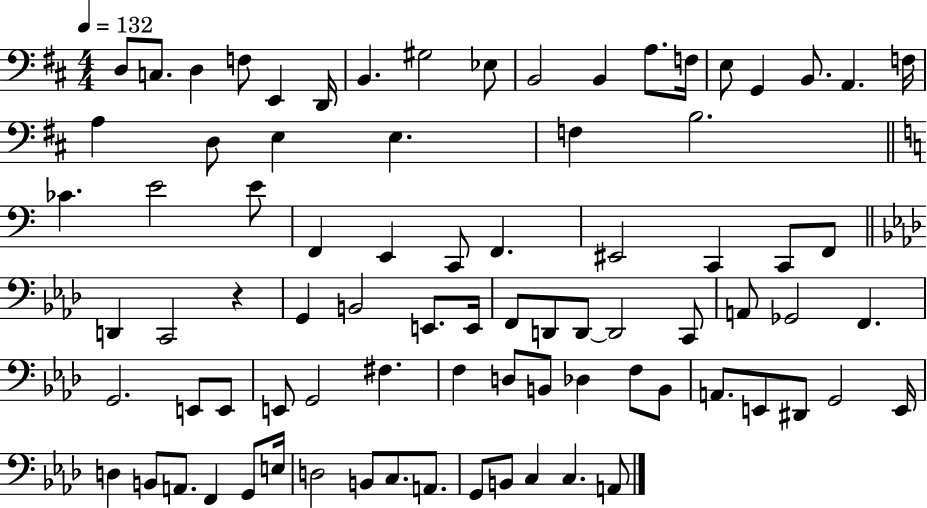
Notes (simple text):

D3/e C3/e. D3/q F3/e E2/q D2/s B2/q. G#3/h Eb3/e B2/h B2/q A3/e. F3/s E3/e G2/q B2/e. A2/q. F3/s A3/q D3/e E3/q E3/q. F3/q B3/h. Cb4/q. E4/h E4/e F2/q E2/q C2/e F2/q. E#2/h C2/q C2/e F2/e D2/q C2/h R/q G2/q B2/h E2/e. E2/s F2/e D2/e D2/e D2/h C2/e A2/e Gb2/h F2/q. G2/h. E2/e E2/e E2/e G2/h F#3/q. F3/q D3/e B2/e Db3/q F3/e B2/e A2/e. E2/e D#2/e G2/h E2/s D3/q B2/e A2/e. F2/q G2/e E3/s D3/h B2/e C3/e. A2/e. G2/e B2/e C3/q C3/q. A2/e